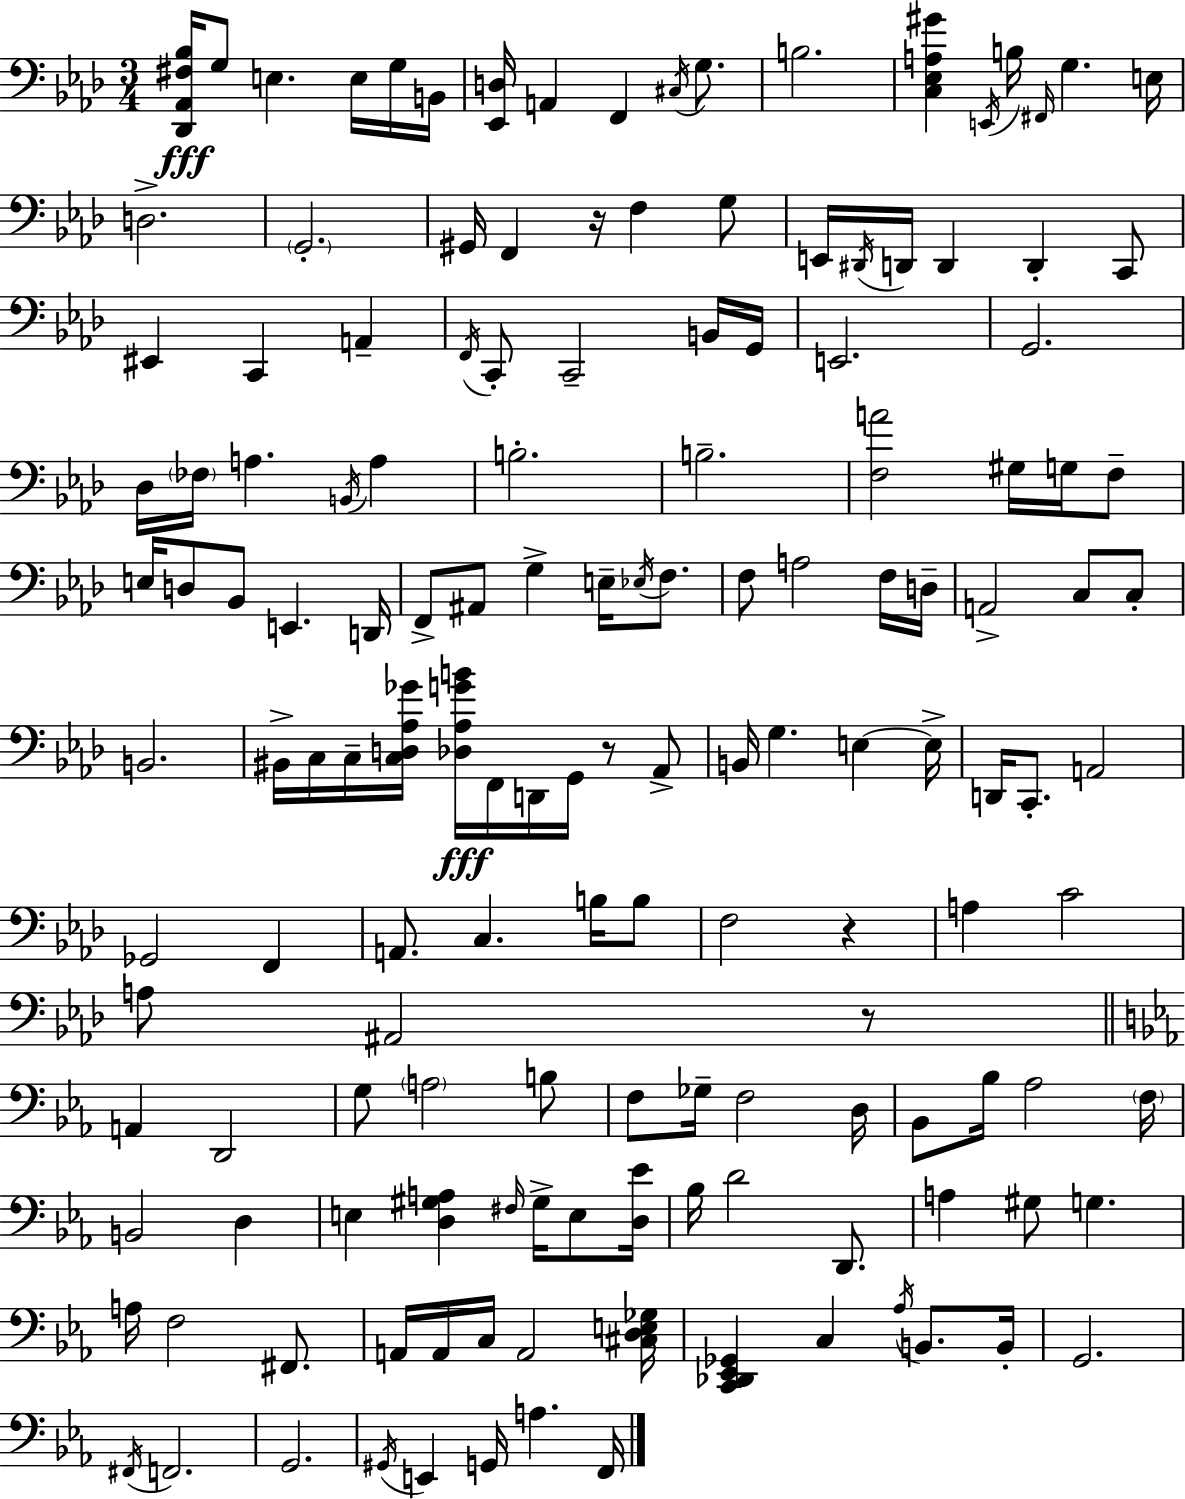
[Db2,Ab2,F#3,Bb3]/s G3/e E3/q. E3/s G3/s B2/s [Eb2,D3]/s A2/q F2/q {C#3/s} G3/e. B3/h. [C3,Eb3,A3,G#4]/q {E2/s} B3/s {F#2/s} G3/q. E3/s D3/h. G2/h. G#2/s F2/q R/s F3/q G3/e E2/s {D#2/s} D2/s D2/q D2/q C2/e E#2/q C2/q A2/q {F2/s} C2/e C2/h B2/s G2/s E2/h. G2/h. Db3/s Fb3/s A3/q. {B2/s} A3/q B3/h. B3/h. [F3,A4]/h G#3/s G3/s F3/e E3/s D3/e Bb2/e E2/q. D2/s F2/e A#2/e G3/q E3/s {Eb3/s} F3/e. F3/e A3/h F3/s D3/s A2/h C3/e C3/e B2/h. B#2/s C3/s C3/s [C3,D3,Ab3,Gb4]/s [Db3,Ab3,G4,B4]/s F2/s D2/s G2/s R/e Ab2/e B2/s G3/q. E3/q E3/s D2/s C2/e. A2/h Gb2/h F2/q A2/e. C3/q. B3/s B3/e F3/h R/q A3/q C4/h A3/e A#2/h R/e A2/q D2/h G3/e A3/h B3/e F3/e Gb3/s F3/h D3/s Bb2/e Bb3/s Ab3/h F3/s B2/h D3/q E3/q [D3,G#3,A3]/q {F#3/s} G#3/s E3/e [D3,Eb4]/s Bb3/s D4/h D2/e. A3/q G#3/e G3/q. A3/s F3/h F#2/e. A2/s A2/s C3/s A2/h [C#3,D3,E3,Gb3]/s [C2,Db2,Eb2,Gb2]/q C3/q {Ab3/s} B2/e. B2/s G2/h. {F#2/s} F2/h. G2/h. {G#2/s} E2/q G2/s A3/q. F2/s